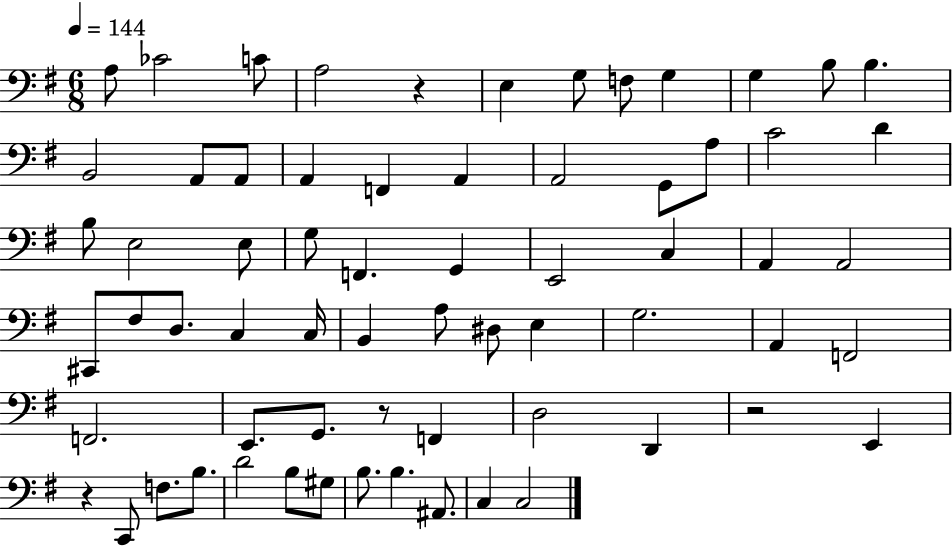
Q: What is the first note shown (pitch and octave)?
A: A3